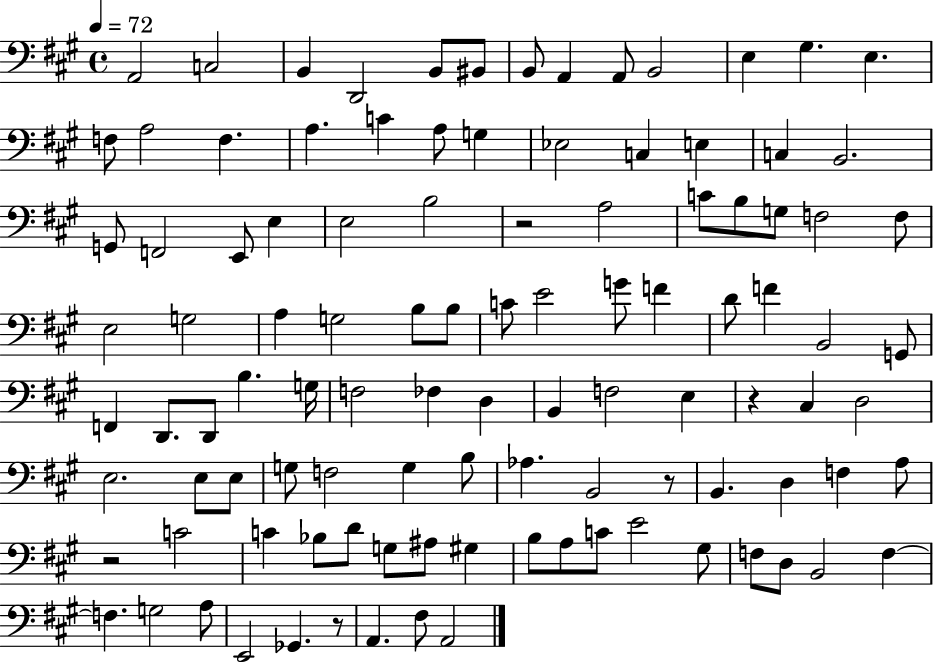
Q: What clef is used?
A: bass